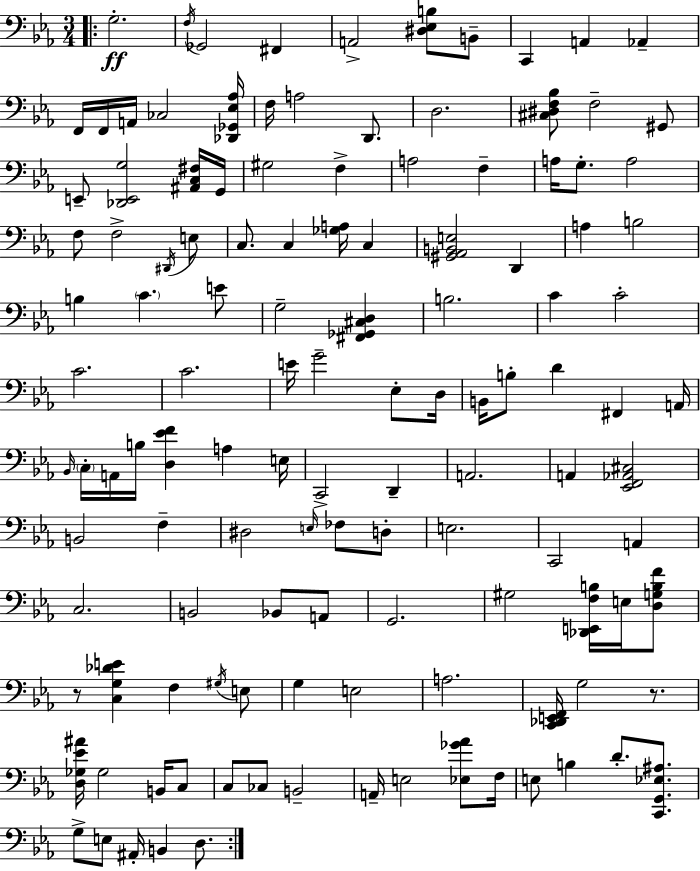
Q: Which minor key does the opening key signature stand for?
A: C minor